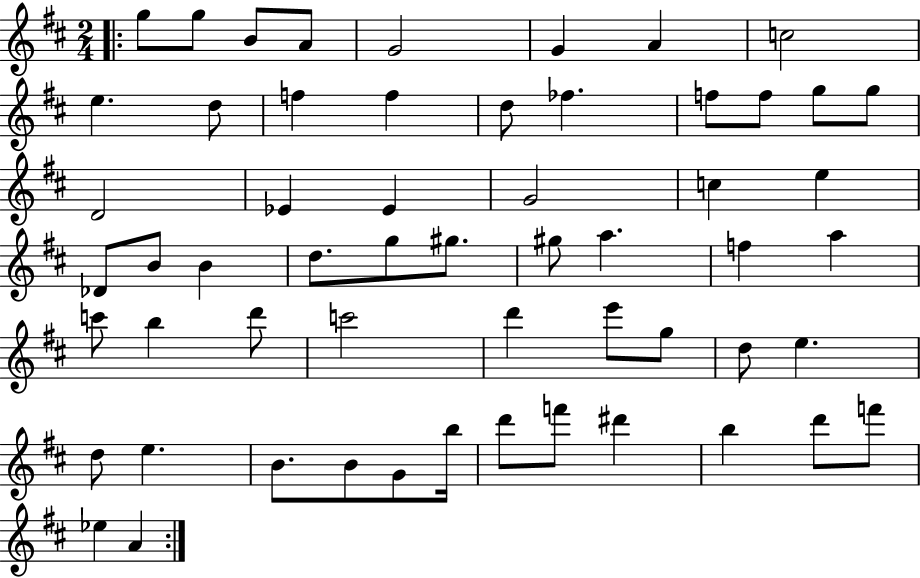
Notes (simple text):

G5/e G5/e B4/e A4/e G4/h G4/q A4/q C5/h E5/q. D5/e F5/q F5/q D5/e Fb5/q. F5/e F5/e G5/e G5/e D4/h Eb4/q Eb4/q G4/h C5/q E5/q Db4/e B4/e B4/q D5/e. G5/e G#5/e. G#5/e A5/q. F5/q A5/q C6/e B5/q D6/e C6/h D6/q E6/e G5/e D5/e E5/q. D5/e E5/q. B4/e. B4/e G4/e B5/s D6/e F6/e D#6/q B5/q D6/e F6/e Eb5/q A4/q